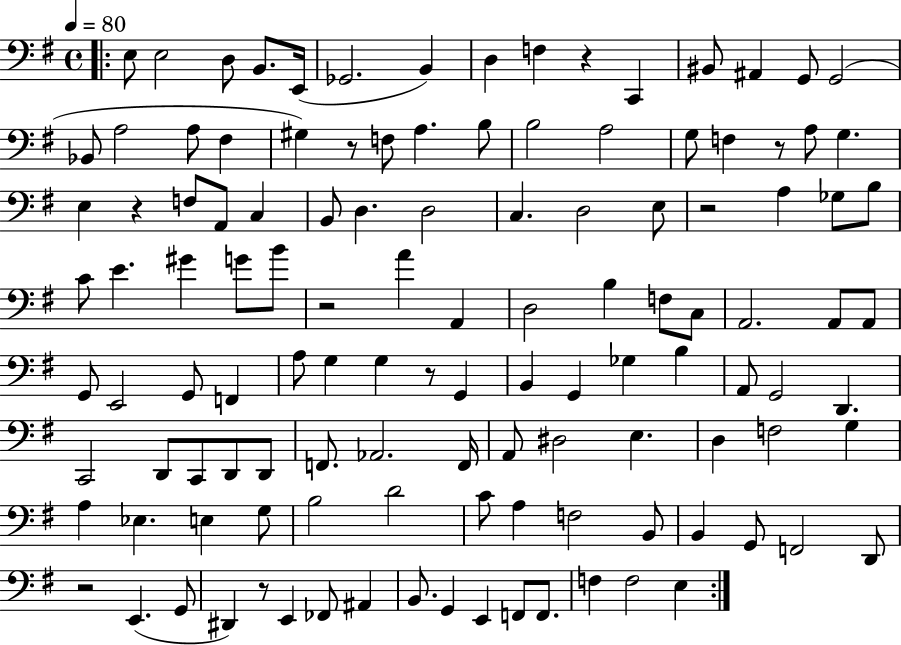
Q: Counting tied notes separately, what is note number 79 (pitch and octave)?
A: A2